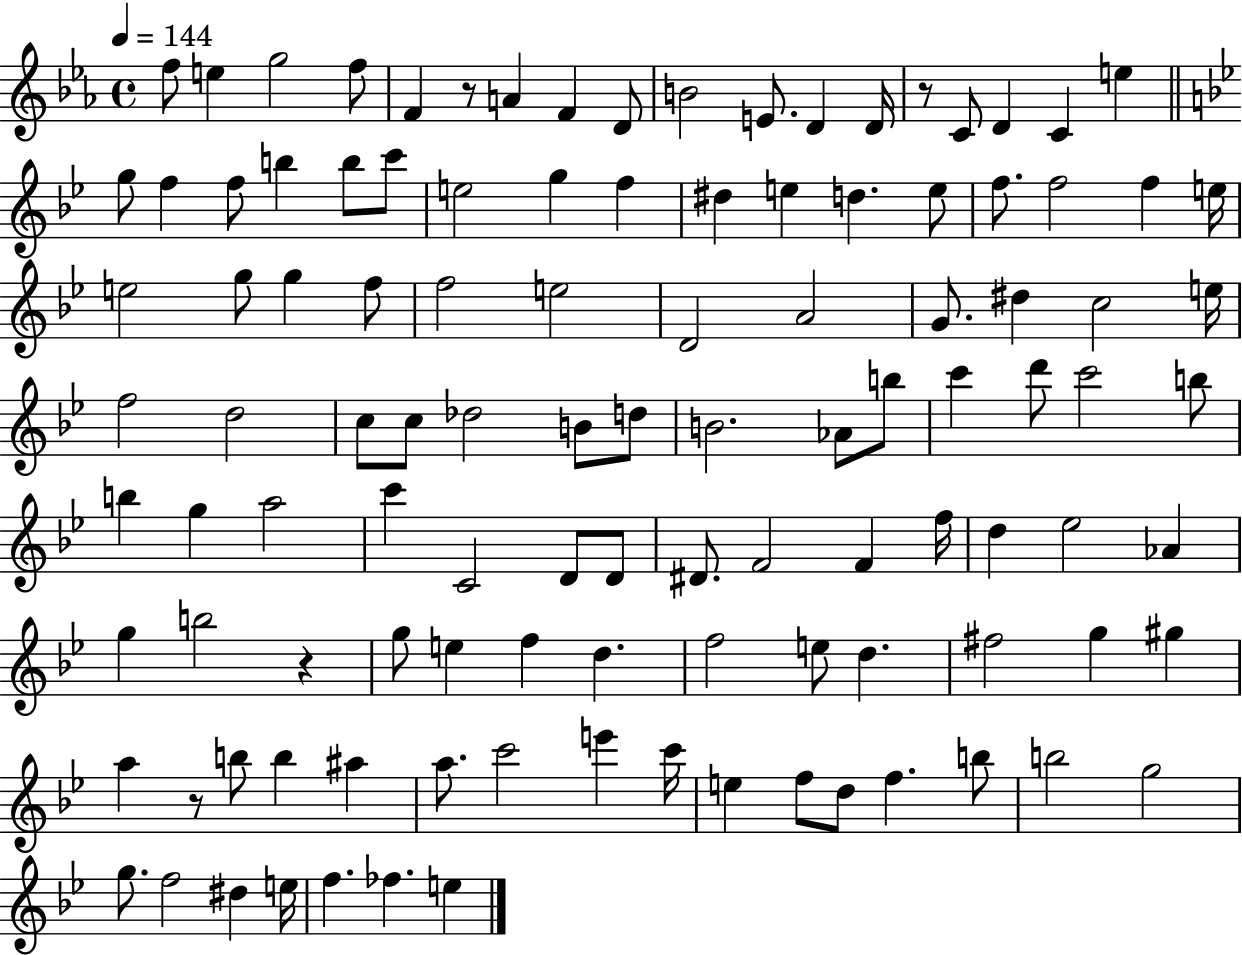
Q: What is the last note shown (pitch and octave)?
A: E5